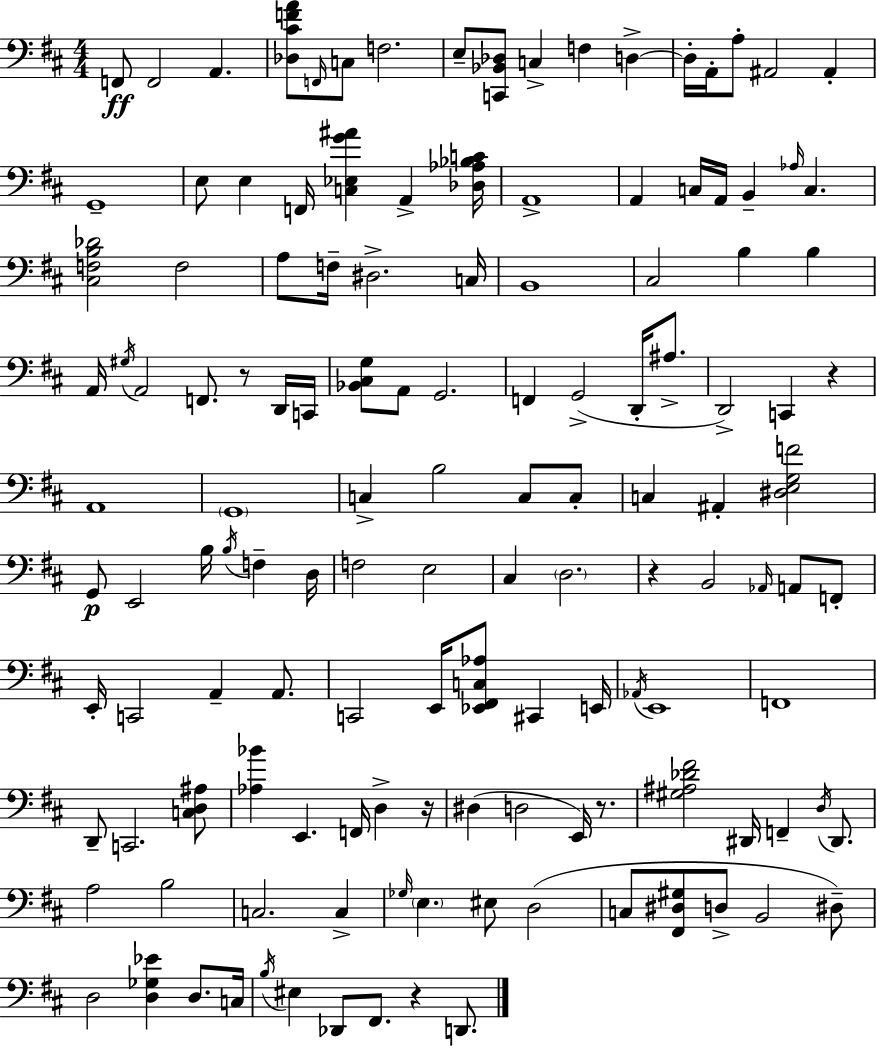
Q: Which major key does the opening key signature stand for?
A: D major